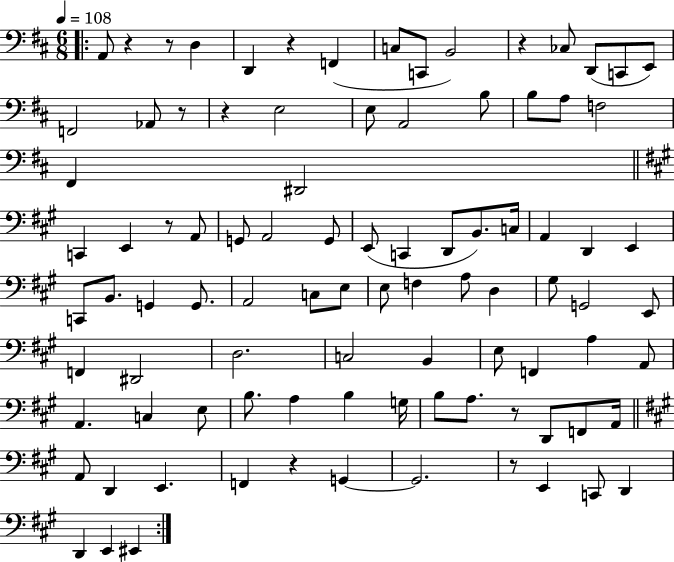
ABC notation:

X:1
T:
M:6/8
L:1/8
Q:1/4=108
K:D clef=bass
|: A,, z2 z D,2 | D,,2 z2 (=F,,2 | =C, =C,, B,,4) | z2 _C, (D,, =C,, E,,) |
=F,,4 _A,, z | z2 E,4 | E, A,,4 B, | B, A, =F,4 |
F,,2 ^D,,4 ||
K:A clef=bass
=C,,2 E,,2 z A,, | =G,, A,,4 =G,, | (E,, =C,,2 D,, B,,3/2) =C,/2 | A,,2 D,,2 E,,2 |
=C,, B,,3/2 =G,,2 =G,,3/2 | A,,4 =C, E, | E, =F,2 A, D,2 | G, =G,,4 E,, |
=F,,2 ^D,,4 | D,6 | =C,4 B,,2 | E, =F,,2 A,2 A,, |
A,,3 =C,2 E, | B,3/2 A,2 B,2 =G,/2 | B, A,3/2 z D,, =F,, A,,/2 ||
K:A clef=bass
A,, D,,2 E,,3 | =F,,2 z2 =G,,2- | =G,,6 | z E,,2 =C,, D,,2 |
D,,2 E,,2 ^E,,2 :|